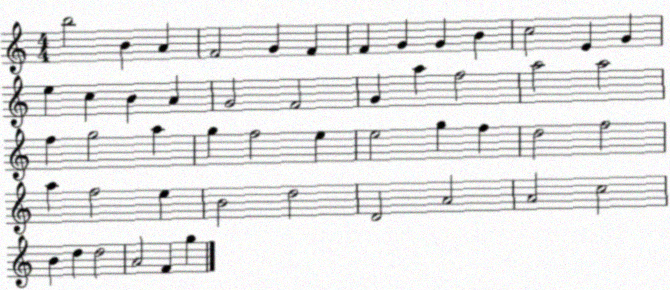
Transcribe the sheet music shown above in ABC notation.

X:1
T:
M:4/4
L:1/8
K:C
b4 B2 A2 | F4 G2 F2 | F2 G2 G2 B2 | c4 E2 G2 |
e2 c2 B2 A2 | G4 F4 | G2 a2 f4 | a4 a4 |
f2 g4 a2 | g2 f4 e2 | e4 g2 f2 | d4 f4 |
a2 f4 e2 | B4 d4 | D4 A4 | A4 c4 |
B2 d2 d4 | A4 F2 g2 |]